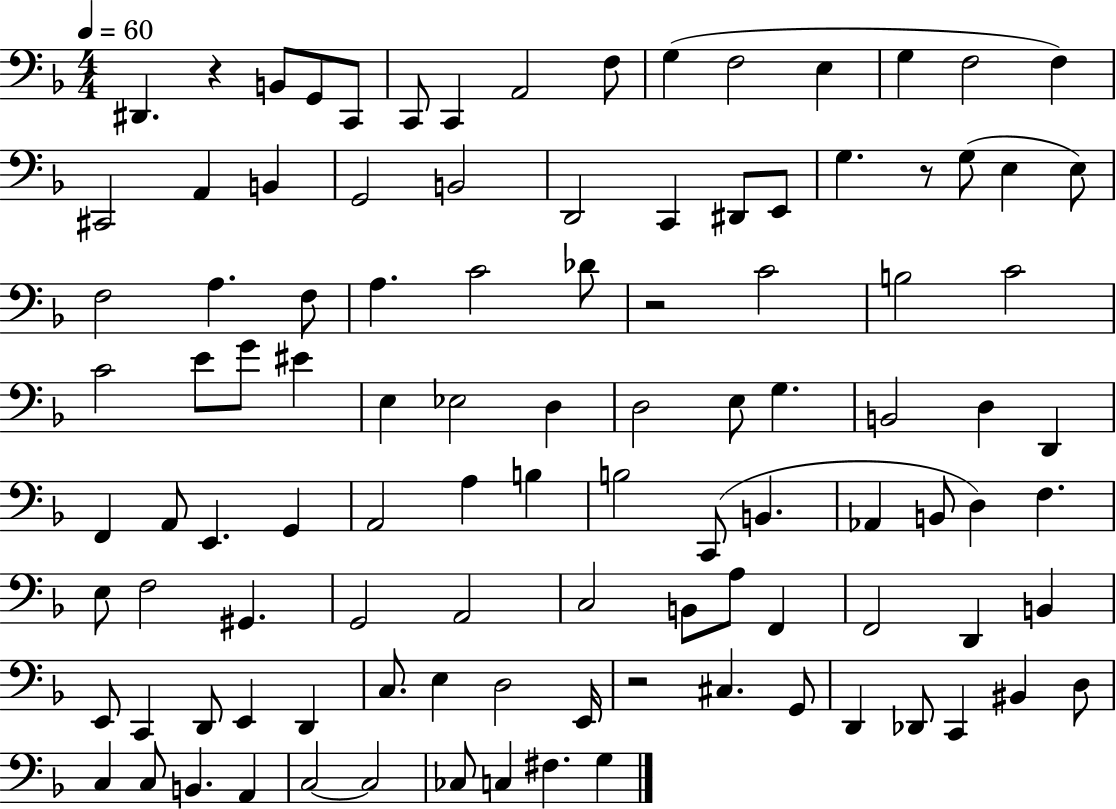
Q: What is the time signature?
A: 4/4